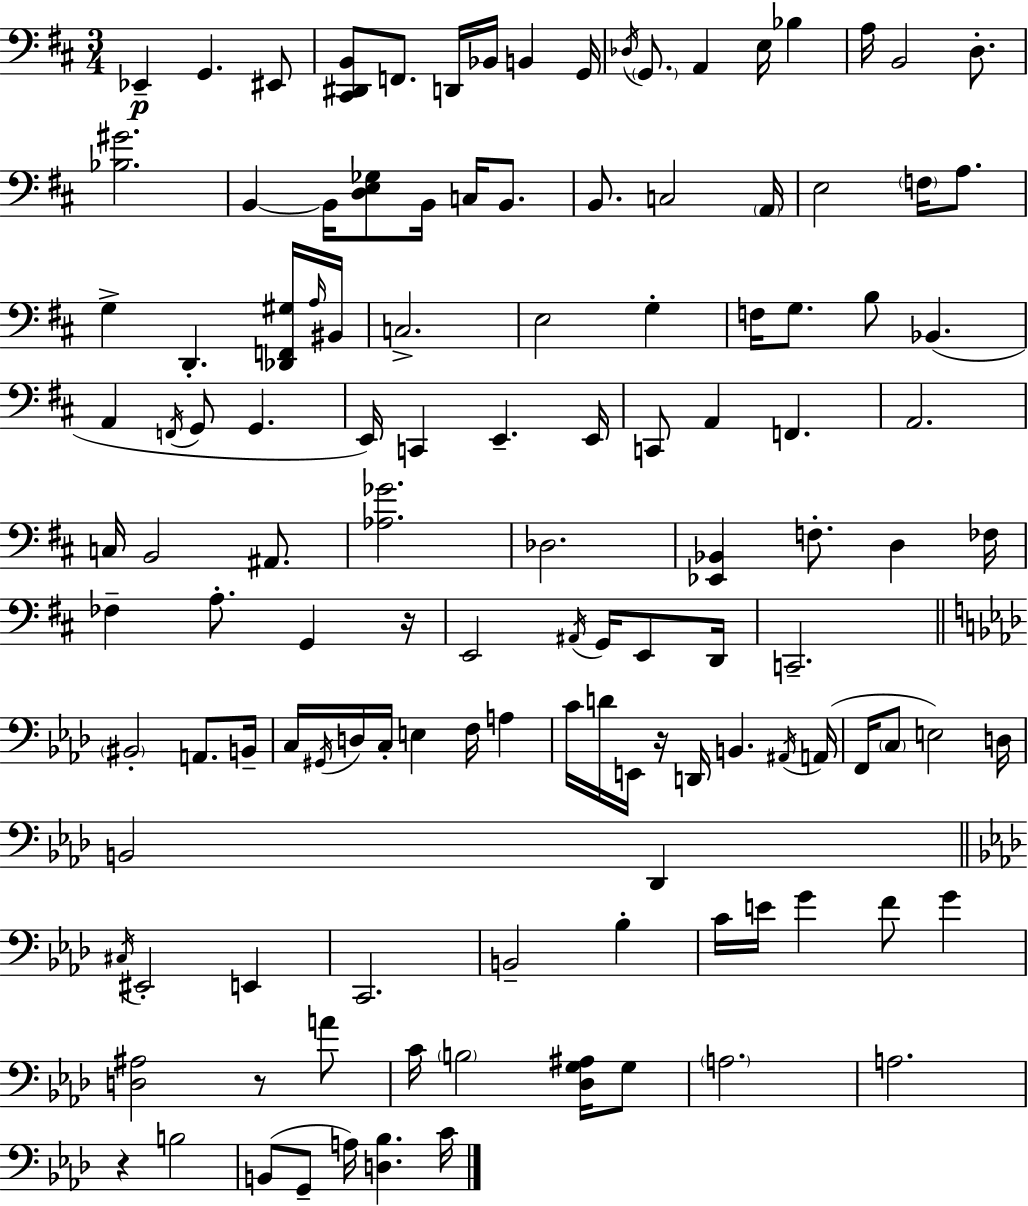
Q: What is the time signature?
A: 3/4